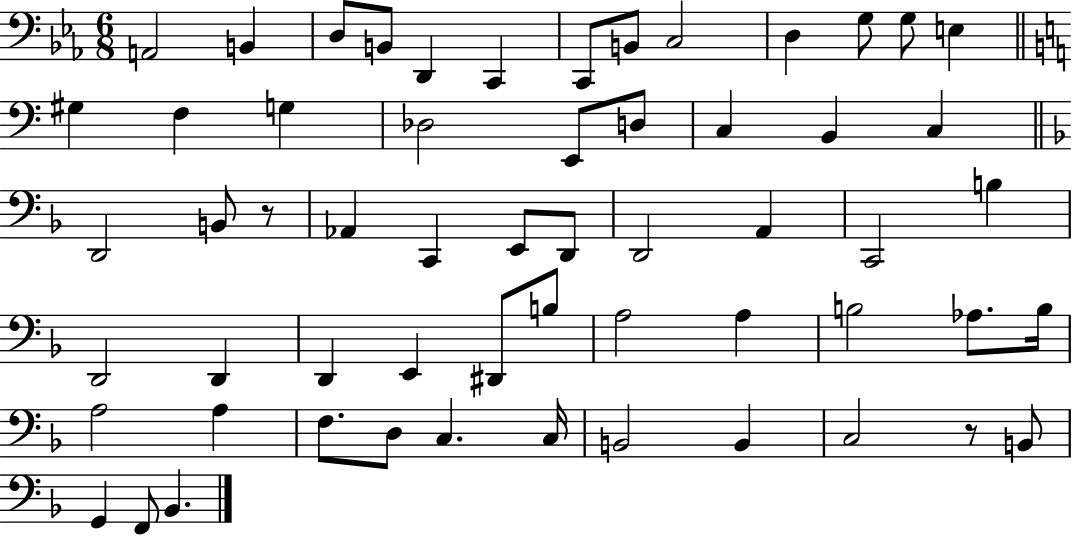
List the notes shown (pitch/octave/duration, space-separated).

A2/h B2/q D3/e B2/e D2/q C2/q C2/e B2/e C3/h D3/q G3/e G3/e E3/q G#3/q F3/q G3/q Db3/h E2/e D3/e C3/q B2/q C3/q D2/h B2/e R/e Ab2/q C2/q E2/e D2/e D2/h A2/q C2/h B3/q D2/h D2/q D2/q E2/q D#2/e B3/e A3/h A3/q B3/h Ab3/e. B3/s A3/h A3/q F3/e. D3/e C3/q. C3/s B2/h B2/q C3/h R/e B2/e G2/q F2/e Bb2/q.